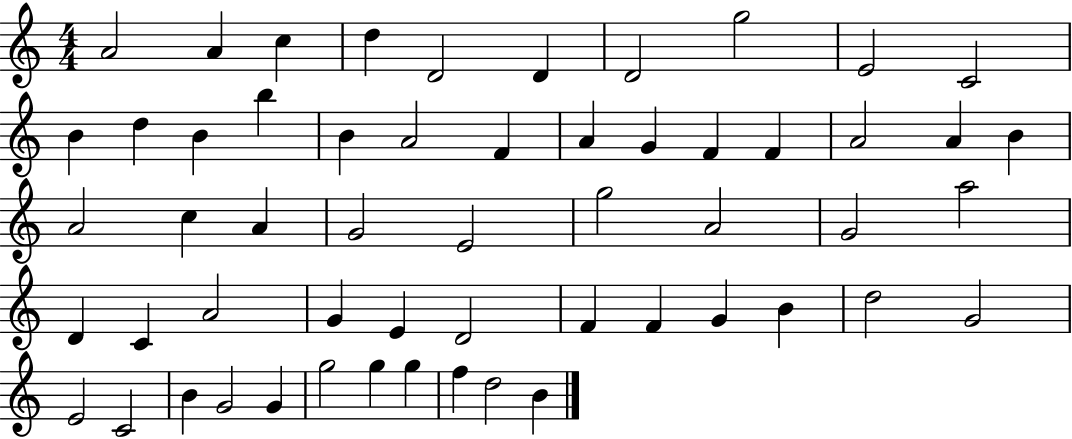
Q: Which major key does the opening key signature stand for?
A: C major